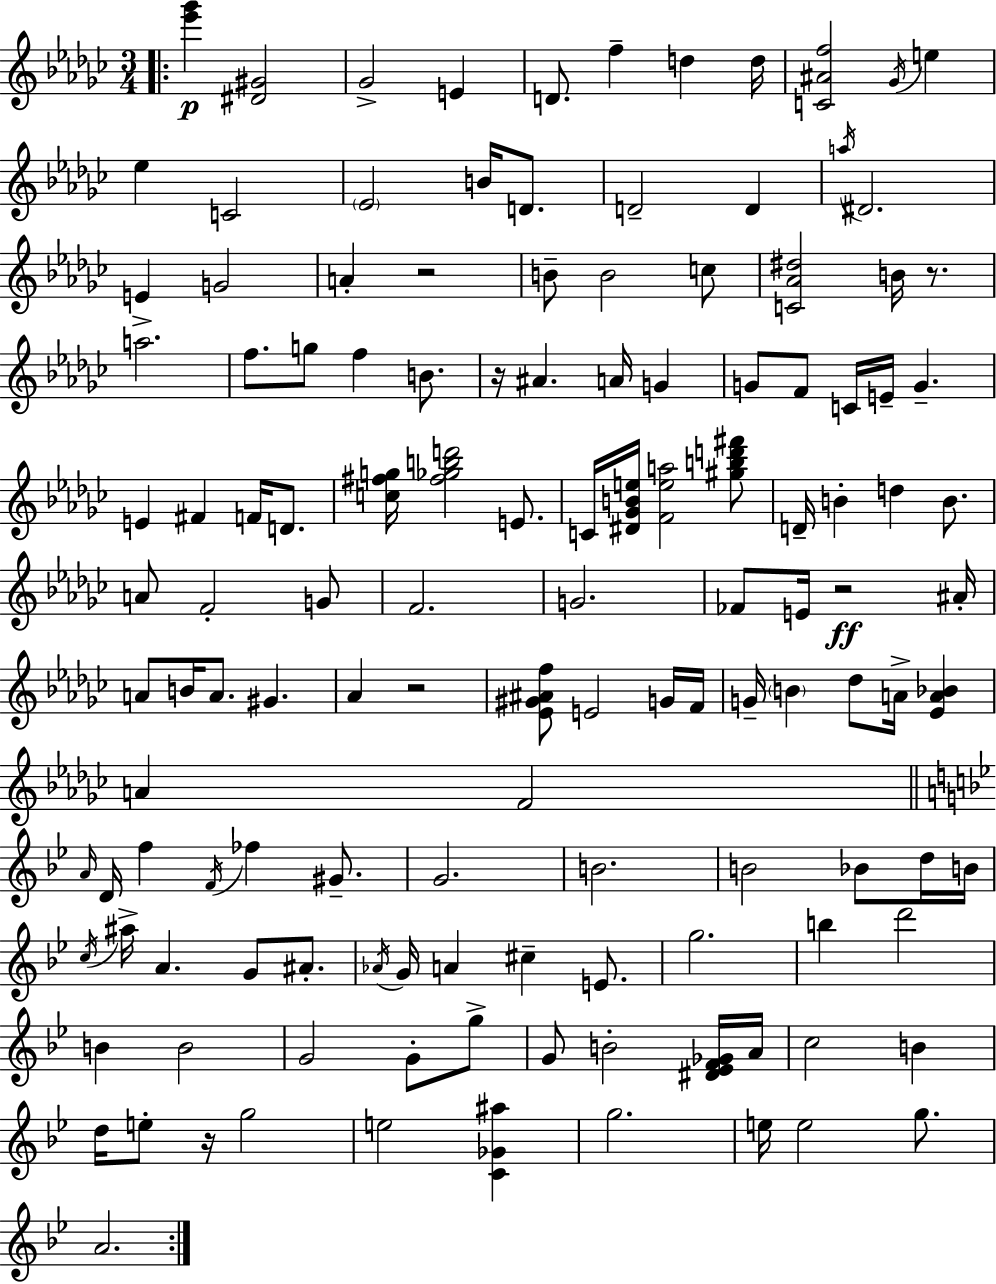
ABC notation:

X:1
T:
M:3/4
L:1/8
K:Ebm
|: !p![e'g']2 [^D^G]4 | !accent!G4 =E2 | =D3/2 !tenuto!f2 =d2 =d/2 | [=C^Af]4 {/G/2} =e2 |
e2 =C4 | E4 =B/2 =D3/2 | !tenuto!=D4 =D2 | {/=a/2} ^D6 |
!accent!=E2 =G4 | .=A2 z4 | !tenuto!=B =B4 =c | [=CA^d]4 =B/2 z3/2 |
=a6 | f3/2 =g f2 =B3/2 | z/2 ^A3 =A/2 =G2 | =G F =C/2 !tenuto!=E/2 !tenuto!=G3 |
=E2 ^F2 =F/2 =D3/2 | [=c^f=g]/2 [^f_g=b=d']4 =E3/2 | =C/2 [^DG=B=e]/2 [F=e=a]4 [^g=b=d'^f'] | !tenuto!=D/2 .=B2 =d2 =B3/2 |
=A .F4 =G | F6 | =G6 | _F =E/2 !ff!z4 .^A/2 |
=A =B/2 =A3/2 ^G3 | A2 z4 | [E^G^Af] =E4 =G/2 F/2 | !tenuto!=G/2 =B2 d !accent!=A/2 [E=A_B]2 |
=A2 F4 ||
K:Bb
{A/2} D/2 f2 {/F/2} _f2 !tenuto!^G3/2 | G6 | =B6 | =B4 _B d/2 =B/2 |
{/c/2} !accent!^a/2 =A3 G .^A3/2 | {/_A/2} G/2 =A2 !tenuto!^c2 =E3/2 | g6 | =b2 d'4 |
=B2 =B4 | G4 .G !accent!g | G .=B4 [^DEF_G]/2 A/2 | c4 =B2 |
d/2 .=e z/2 g4 | =e4 [C_G^a]2 | g6 | =e/2 =e4 g3/2 |
A6 :|